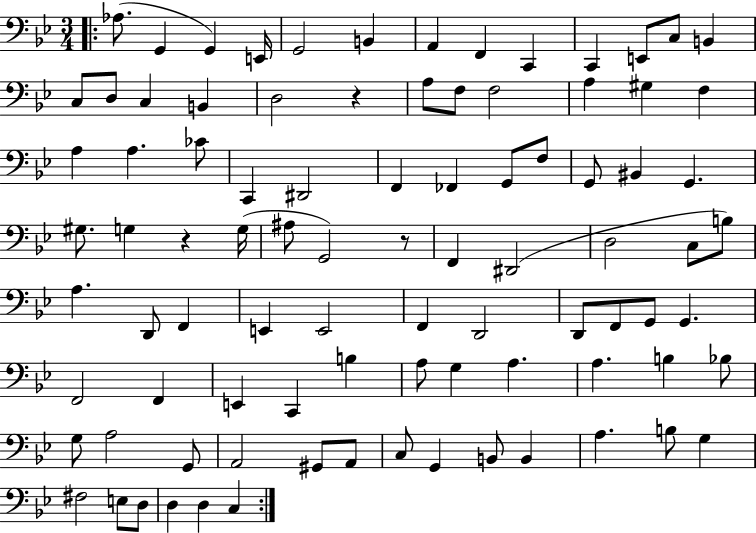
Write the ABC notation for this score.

X:1
T:
M:3/4
L:1/8
K:Bb clef=bass
|: (_A,3/2 G,,2 G,,2) =E,,/2 | G,,4 =B,,2 | A,,2 F,,2 C,,2 | C,,2 =E,, C, =B,,2 |
C, D, C,2 =B,,2 | D,4 z2 | A, F, F,4 | A,2 ^G,2 F,2 |
A,2 A,3 _C | C,,2 ^D,,4 | F,,2 _F,,2 G,, =F, | G,, ^B,,2 G,,3 |
^G,3/2 =G,2 z2 (=G,/2 | ^A, G,,4) z | F,,2 (^D,,4 | D,4 C, =B,) |
A,3 D,, F,,2 | =E,,2 =E,,4 | F,,2 D,,4 | D,, F,, G,, G,,3 |
F,,4 F,,2 | =E,,2 C,,2 =B,2 | A, G,2 A,3 | A,3 =B,2 _B, |
G, A,4 G,, | A,,4 ^G,, A,, | C, G,,2 =B,, =B,,2 | A,3 =B, G,2 |
^F,4 =E, D, | D,2 D,2 C,2 :|